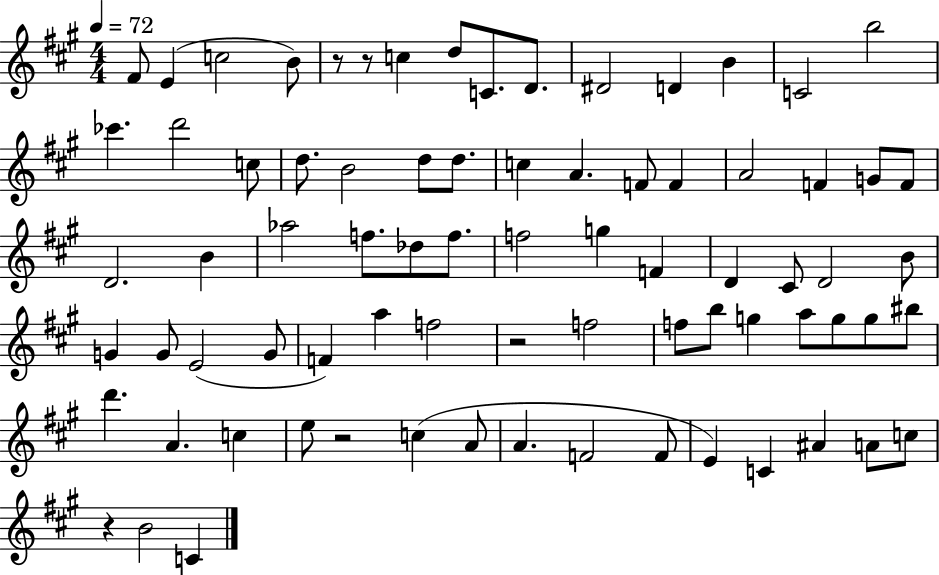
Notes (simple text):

F#4/e E4/q C5/h B4/e R/e R/e C5/q D5/e C4/e. D4/e. D#4/h D4/q B4/q C4/h B5/h Cb6/q. D6/h C5/e D5/e. B4/h D5/e D5/e. C5/q A4/q. F4/e F4/q A4/h F4/q G4/e F4/e D4/h. B4/q Ab5/h F5/e. Db5/e F5/e. F5/h G5/q F4/q D4/q C#4/e D4/h B4/e G4/q G4/e E4/h G4/e F4/q A5/q F5/h R/h F5/h F5/e B5/e G5/q A5/e G5/e G5/e B#5/e D6/q. A4/q. C5/q E5/e R/h C5/q A4/e A4/q. F4/h F4/e E4/q C4/q A#4/q A4/e C5/e R/q B4/h C4/q